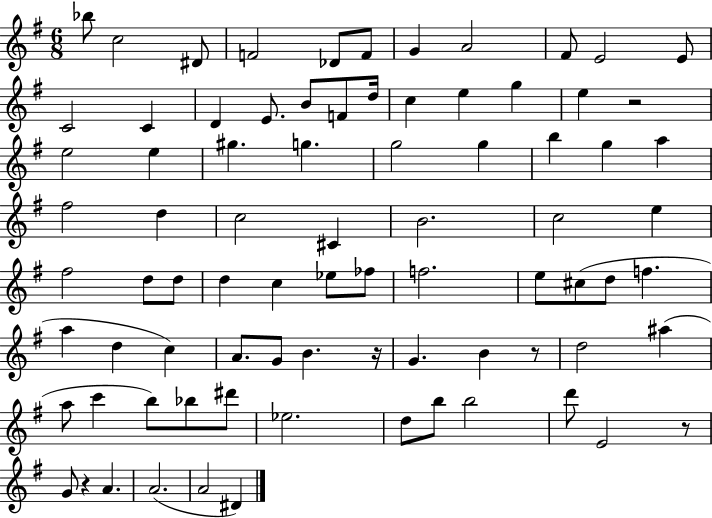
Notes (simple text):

Bb5/e C5/h D#4/e F4/h Db4/e F4/e G4/q A4/h F#4/e E4/h E4/e C4/h C4/q D4/q E4/e. B4/e F4/e D5/s C5/q E5/q G5/q E5/q R/h E5/h E5/q G#5/q. G5/q. G5/h G5/q B5/q G5/q A5/q F#5/h D5/q C5/h C#4/q B4/h. C5/h E5/q F#5/h D5/e D5/e D5/q C5/q Eb5/e Fb5/e F5/h. E5/e C#5/e D5/e F5/q. A5/q D5/q C5/q A4/e. G4/e B4/q. R/s G4/q. B4/q R/e D5/h A#5/q A5/e C6/q B5/e Bb5/e D#6/e Eb5/h. D5/e B5/e B5/h D6/e E4/h R/e G4/e R/q A4/q. A4/h. A4/h D#4/q